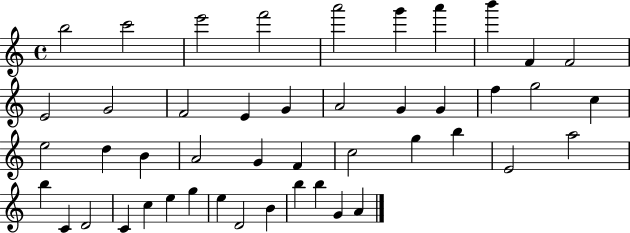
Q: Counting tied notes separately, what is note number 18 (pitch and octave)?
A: G4